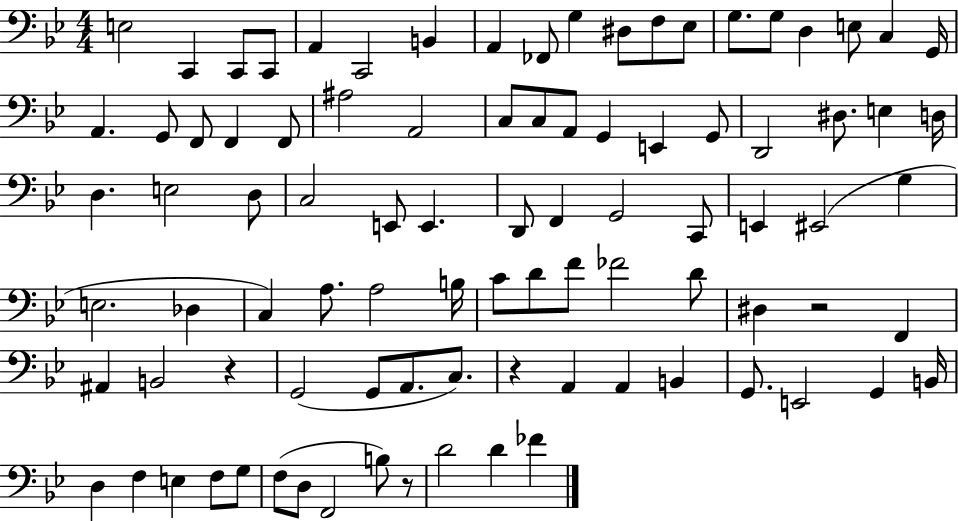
E3/h C2/q C2/e C2/e A2/q C2/h B2/q A2/q Fb2/e G3/q D#3/e F3/e Eb3/e G3/e. G3/e D3/q E3/e C3/q G2/s A2/q. G2/e F2/e F2/q F2/e A#3/h A2/h C3/e C3/e A2/e G2/q E2/q G2/e D2/h D#3/e. E3/q D3/s D3/q. E3/h D3/e C3/h E2/e E2/q. D2/e F2/q G2/h C2/e E2/q E#2/h G3/q E3/h. Db3/q C3/q A3/e. A3/h B3/s C4/e D4/e F4/e Fb4/h D4/e D#3/q R/h F2/q A#2/q B2/h R/q G2/h G2/e A2/e. C3/e. R/q A2/q A2/q B2/q G2/e. E2/h G2/q B2/s D3/q F3/q E3/q F3/e G3/e F3/e D3/e F2/h B3/e R/e D4/h D4/q Fb4/q